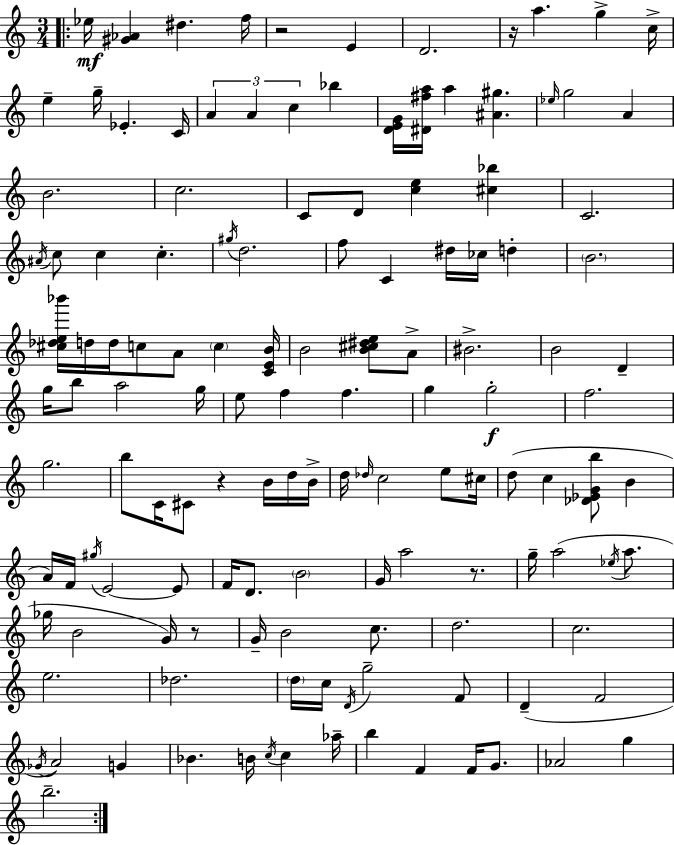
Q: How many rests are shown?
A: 5